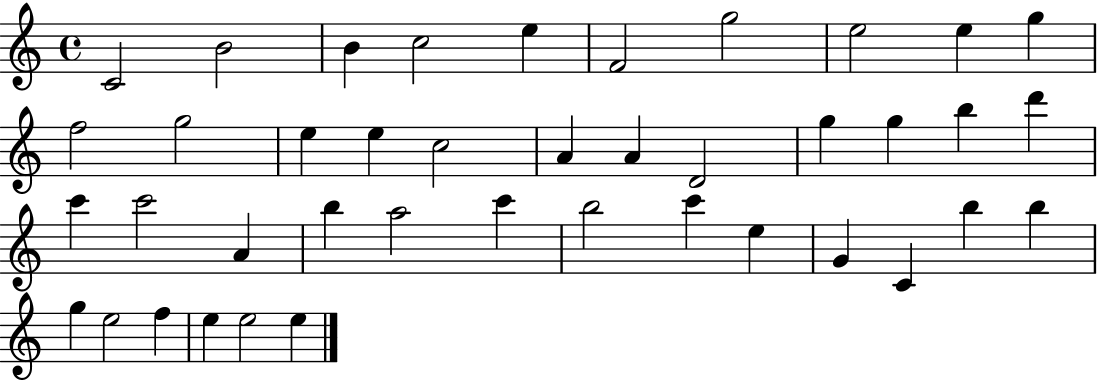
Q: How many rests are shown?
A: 0